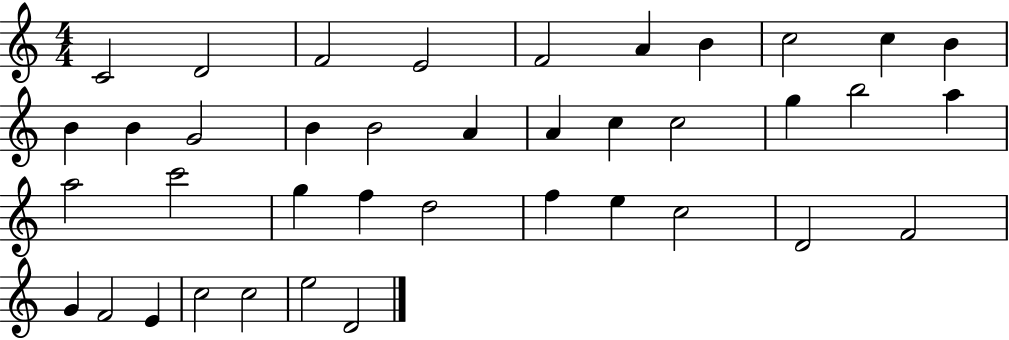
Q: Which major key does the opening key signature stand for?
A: C major